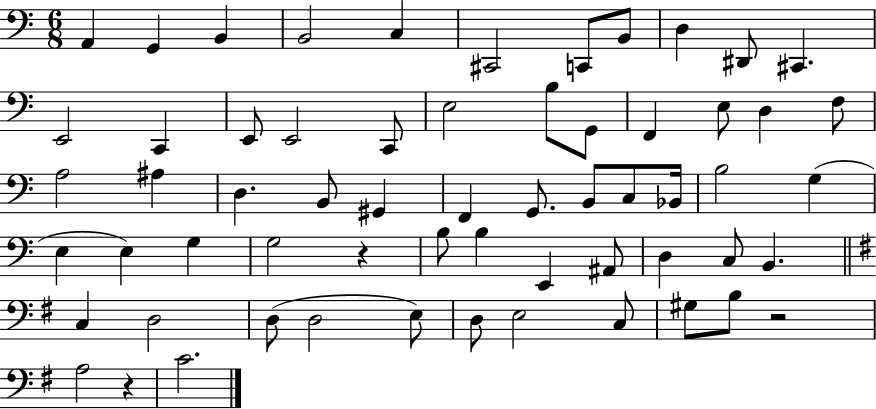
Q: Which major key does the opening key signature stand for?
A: C major